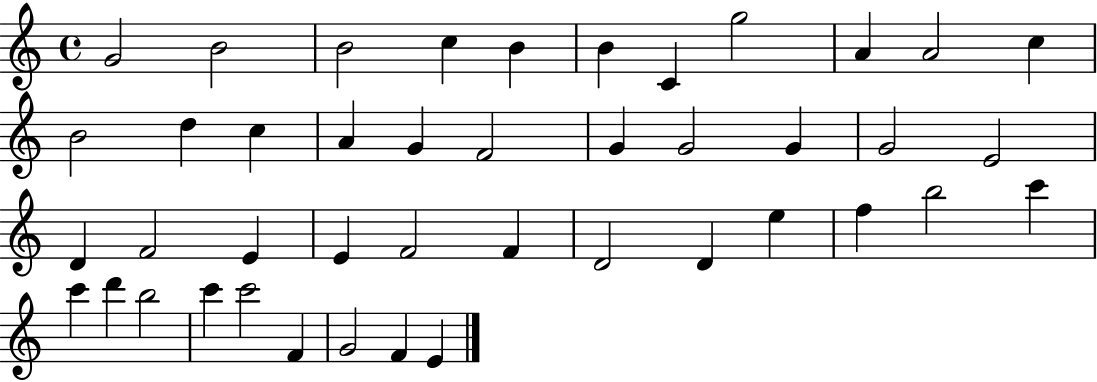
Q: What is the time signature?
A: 4/4